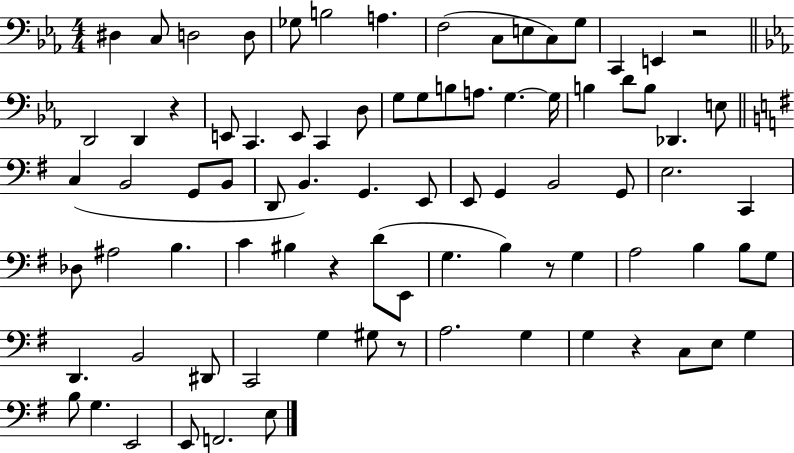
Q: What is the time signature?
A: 4/4